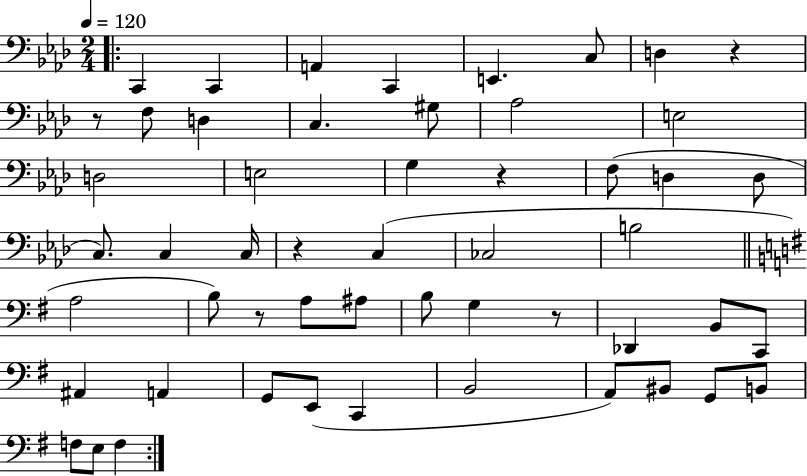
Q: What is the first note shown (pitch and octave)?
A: C2